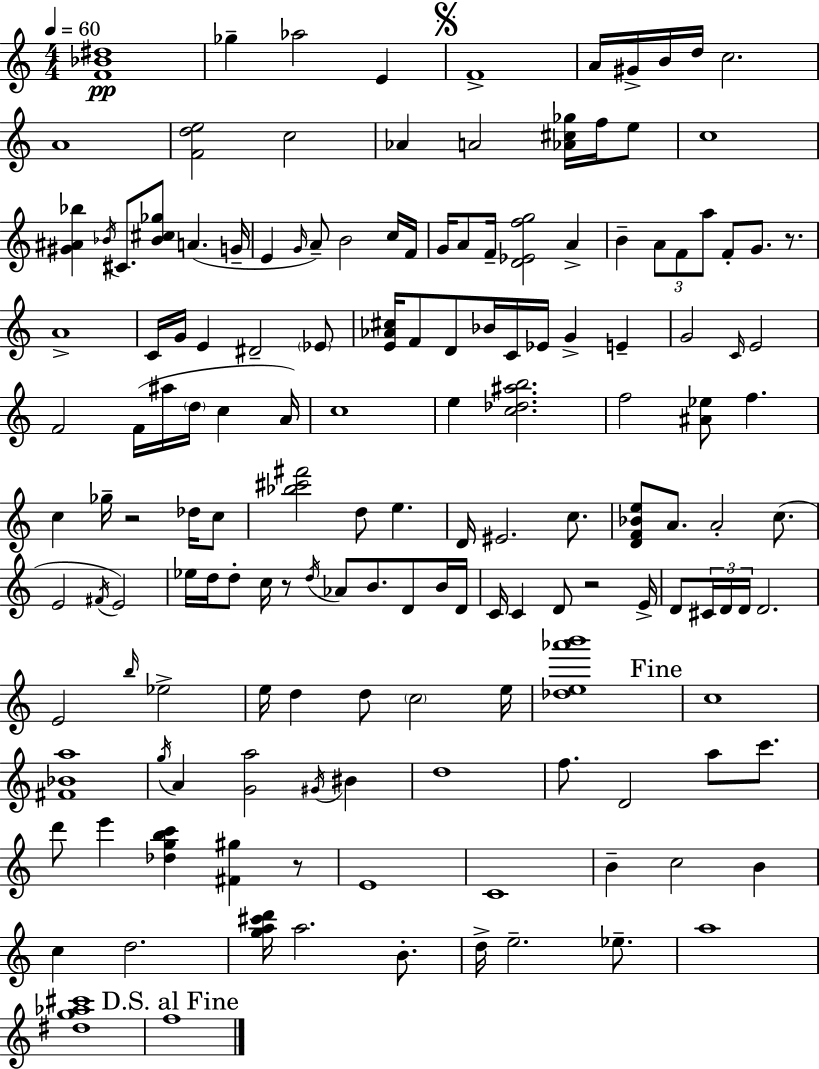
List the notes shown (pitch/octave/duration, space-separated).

[F4,Bb4,D#5]/w Gb5/q Ab5/h E4/q F4/w A4/s G#4/s B4/s D5/s C5/h. A4/w [F4,D5,E5]/h C5/h Ab4/q A4/h [Ab4,C#5,Gb5]/s F5/s E5/e C5/w [G#4,A#4,Bb5]/q {Bb4/s} C#4/e. [Bb4,C#5,Gb5]/e A4/q. G4/s E4/q {G4/s} A4/e B4/h C5/s F4/s G4/s A4/e F4/s [D4,Eb4,F5,G5]/h A4/q B4/q 3(A4/e F4/e A5/e) F4/e G4/e. R/e. A4/w C4/s G4/s E4/q D#4/h Eb4/e [E4,Ab4,C#5]/s F4/e D4/e Bb4/s C4/s Eb4/s G4/q E4/q G4/h {C4/s} E4/h F4/h F4/s A#5/s D5/s C5/q A4/s C5/w E5/q [C5,Db5,A#5,B5]/h. F5/h [A#4,Eb5]/e F5/q. C5/q Gb5/s R/h Db5/s C5/e [Bb5,C#6,F#6]/h D5/e E5/q. D4/s E#4/h. C5/e. [D4,F4,Bb4,E5]/e A4/e. A4/h C5/e. E4/h {F#4/s} E4/h Eb5/s D5/s D5/e C5/s R/e {D5/s} Ab4/e B4/e. D4/e B4/s D4/s C4/s C4/q D4/e R/h E4/s D4/e 3(C#4/s D4/s D4/s) D4/h. E4/h {B5/s} Eb5/h E5/s D5/q D5/e C5/h E5/s [Db5,E5,Ab6,B6]/w C5/w [F#4,Bb4,A5]/w {G5/s} A4/q [G4,A5]/h {G#4/s} B#4/q D5/w F5/e. D4/h A5/e C6/e. D6/e E6/q [Db5,G5,B5,C6]/q [F#4,G#5]/q R/e E4/w C4/w B4/q C5/h B4/q C5/q D5/h. [G5,A5,C#6,D6]/s A5/h. B4/e. D5/s E5/h. Eb5/e. A5/w [D#5,G5,Ab5,C#6]/w F5/w